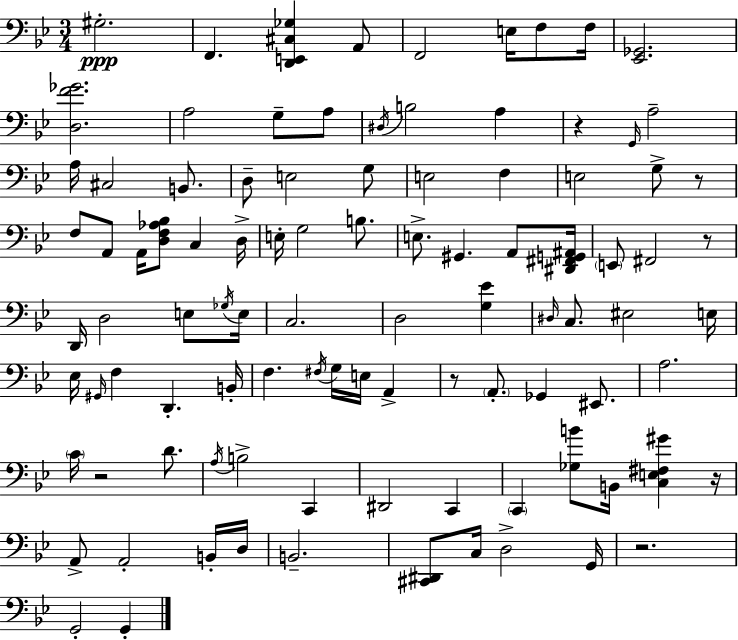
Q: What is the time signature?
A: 3/4